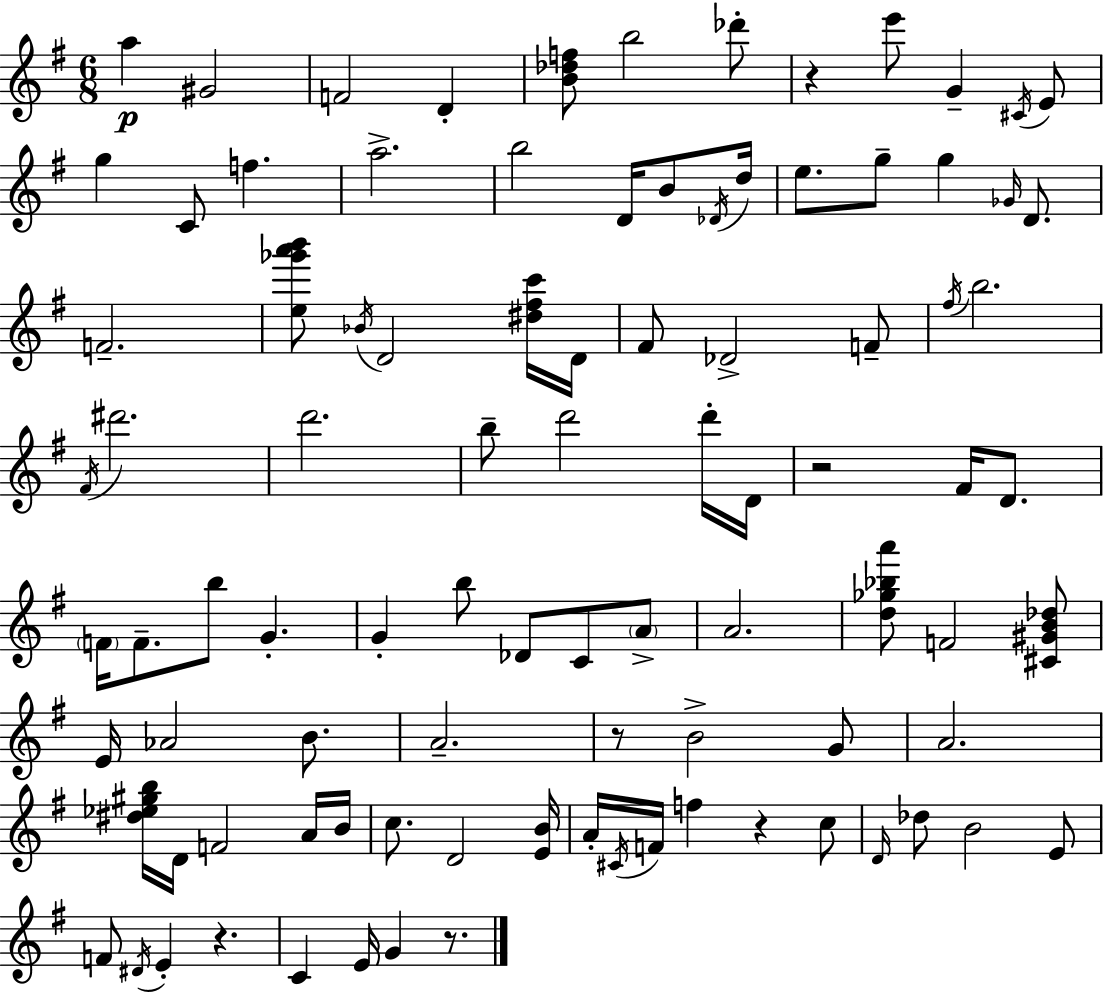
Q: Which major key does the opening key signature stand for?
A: G major